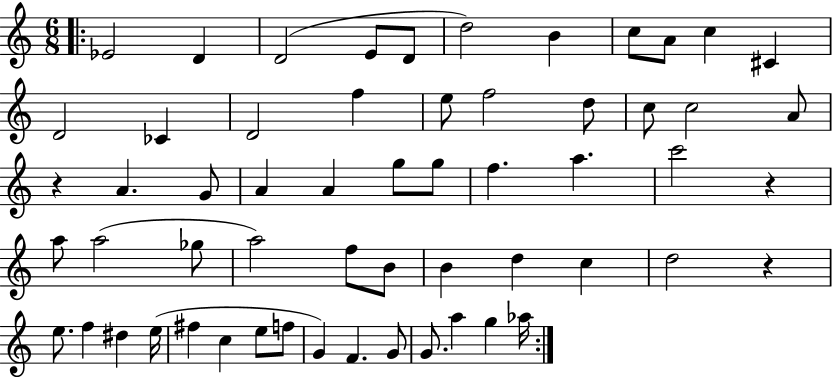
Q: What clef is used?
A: treble